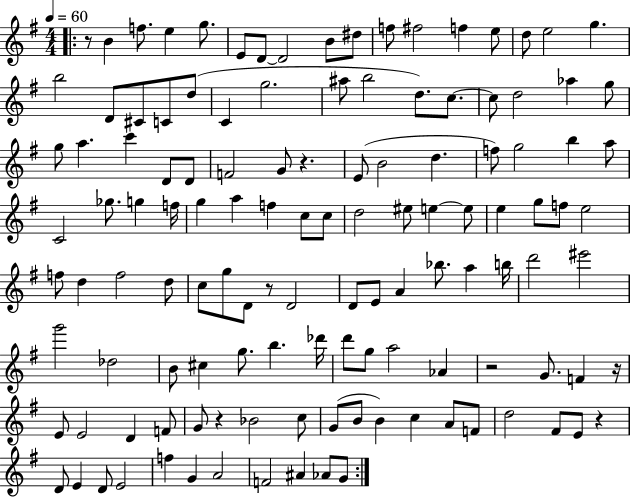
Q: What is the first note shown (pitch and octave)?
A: B4